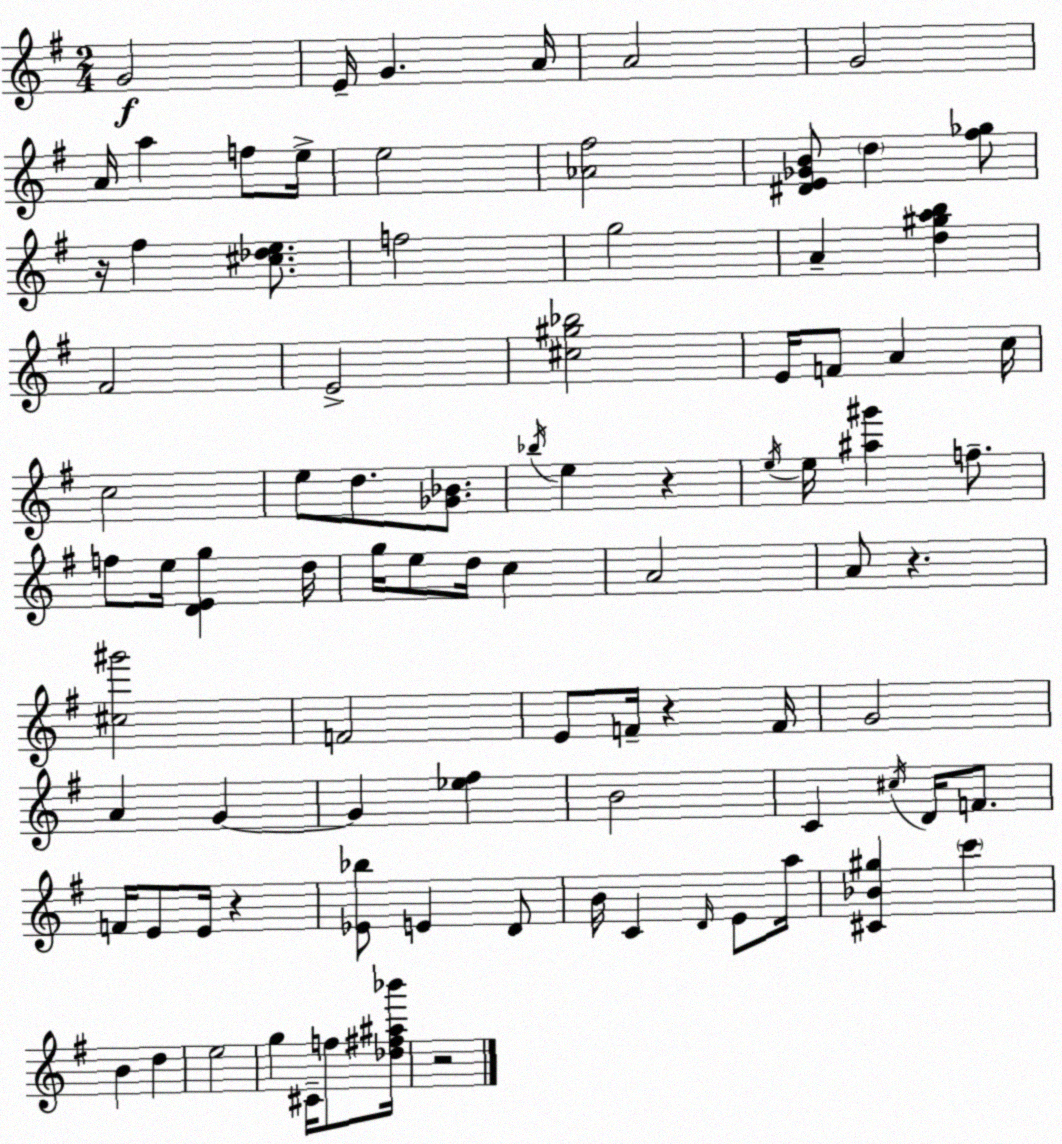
X:1
T:
M:2/4
L:1/8
K:Em
!f!G4 | !tenuto!E/2 G3 A/2 | A4 | G4 |
A/2 a2 =f !accent!e/2 | e4 | [_Af]4 | [^DE_GB] =d2 [f_g] |
z/2 f2 [^c_de]3/2 | =f4 | g4 | !tenuto!A2 [d^gab]2 |
F4 | !accent!E4 | [^c^g_b]4 | E/2 =F A2 c/2 |
c4 | e d3/2 [_G_B]3/2 | {/_b/2} e2 z2 | {/e/2} e/2 [^a^g']2 !tenuto!=f3/2 |
=f e/2 [DEg]2 d/2 | g/2 e d/2 c2 | A4 | A z3 |
[^c^g']4 | =F4 | E !tenuto!=F/2 z2 =F/2 | G4 |
A2 G2- | G2 [_ef]2 | B4 | C2 {/^c/2} D/2 =F3/2 |
=F/2 E E/2 z2 | [_E_b] =E2 D | B/2 C2 {D/2} E a/2 | [^C_B^g]2 =c'2 |
B2 d2 | e4 | g2 !tenuto!^C/2 =f [_d^f^a_b']/2 | z4 |]